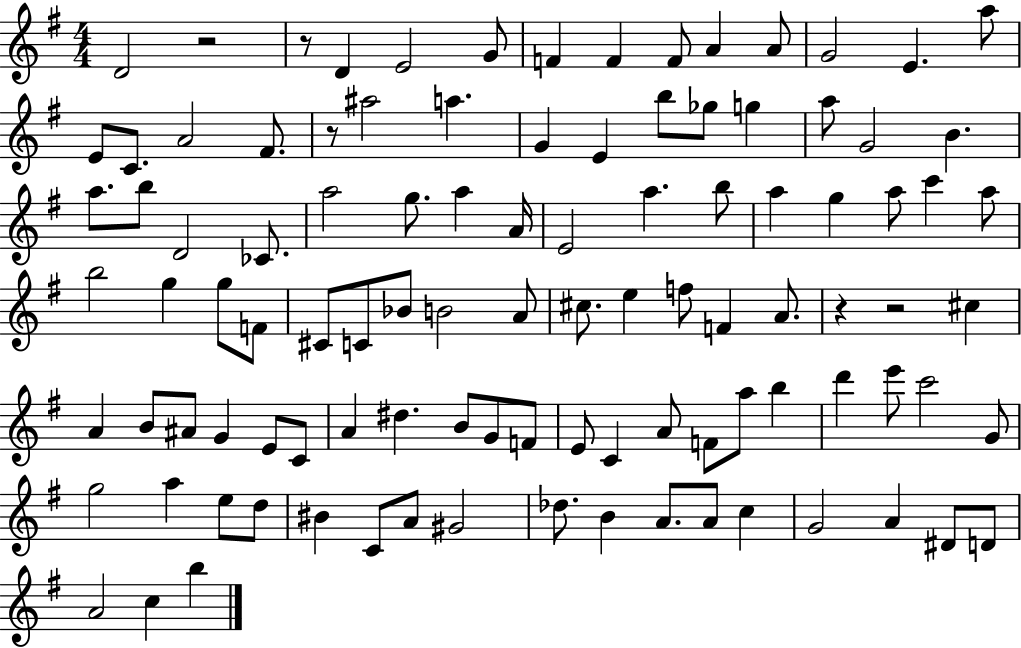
X:1
T:
M:4/4
L:1/8
K:G
D4 z4 | z D2 E4 G | =F2 =F2 =F A2 A | G4 E3 a |
E C3/2 A4 F3/2 | z ^a4 =a3 | G2 E2 b _g =g2 | a G4 B3 |
a3/2 b D4 _C3/2 | a4 g3/2 a2 A/2 | E4 a3 b | a2 g2 a c'2 a |
b4 g2 g =F | ^C =C _B =B4 A | ^c3/2 e2 =f =F2 A3/2 | z2 z4 ^c2 |
A2 B ^A G2 E C | A2 ^d3 B G =F | E C2 A =F a b2 | d'2 e' c'4 G |
g4 a2 e d | ^B2 C A ^G4 | _d3/2 B2 A3/2 A c2 | G4 A2 ^D =D |
A4 c2 b2 |]